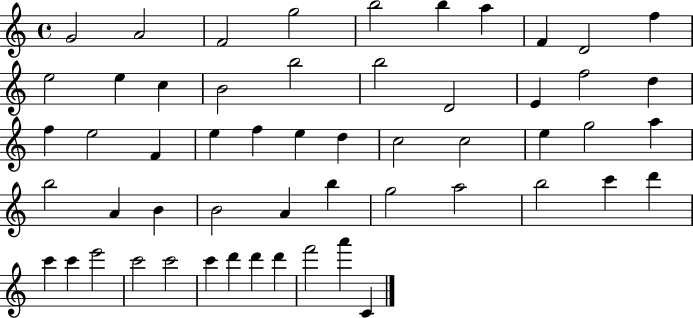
{
  \clef treble
  \time 4/4
  \defaultTimeSignature
  \key c \major
  g'2 a'2 | f'2 g''2 | b''2 b''4 a''4 | f'4 d'2 f''4 | \break e''2 e''4 c''4 | b'2 b''2 | b''2 d'2 | e'4 f''2 d''4 | \break f''4 e''2 f'4 | e''4 f''4 e''4 d''4 | c''2 c''2 | e''4 g''2 a''4 | \break b''2 a'4 b'4 | b'2 a'4 b''4 | g''2 a''2 | b''2 c'''4 d'''4 | \break c'''4 c'''4 e'''2 | c'''2 c'''2 | c'''4 d'''4 d'''4 d'''4 | f'''2 a'''4 c'4 | \break \bar "|."
}